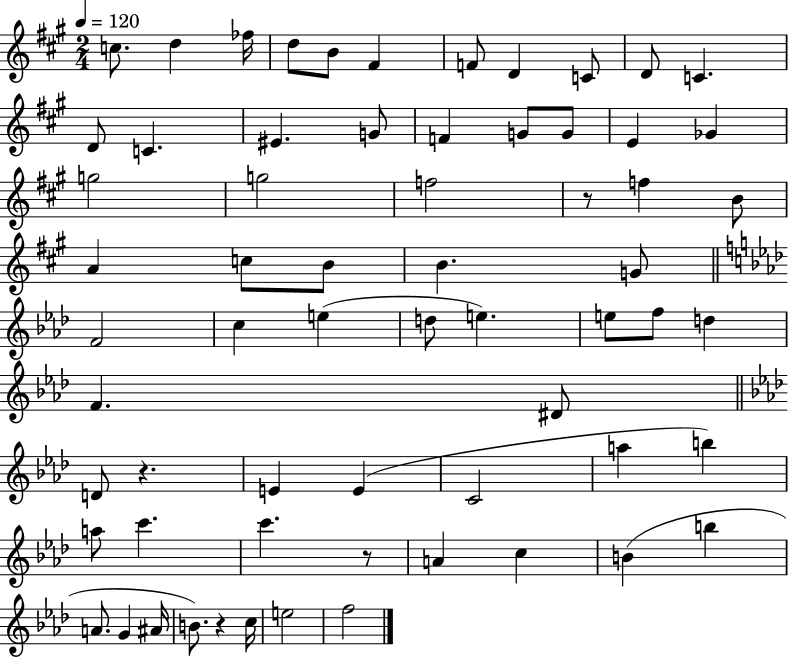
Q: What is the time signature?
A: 2/4